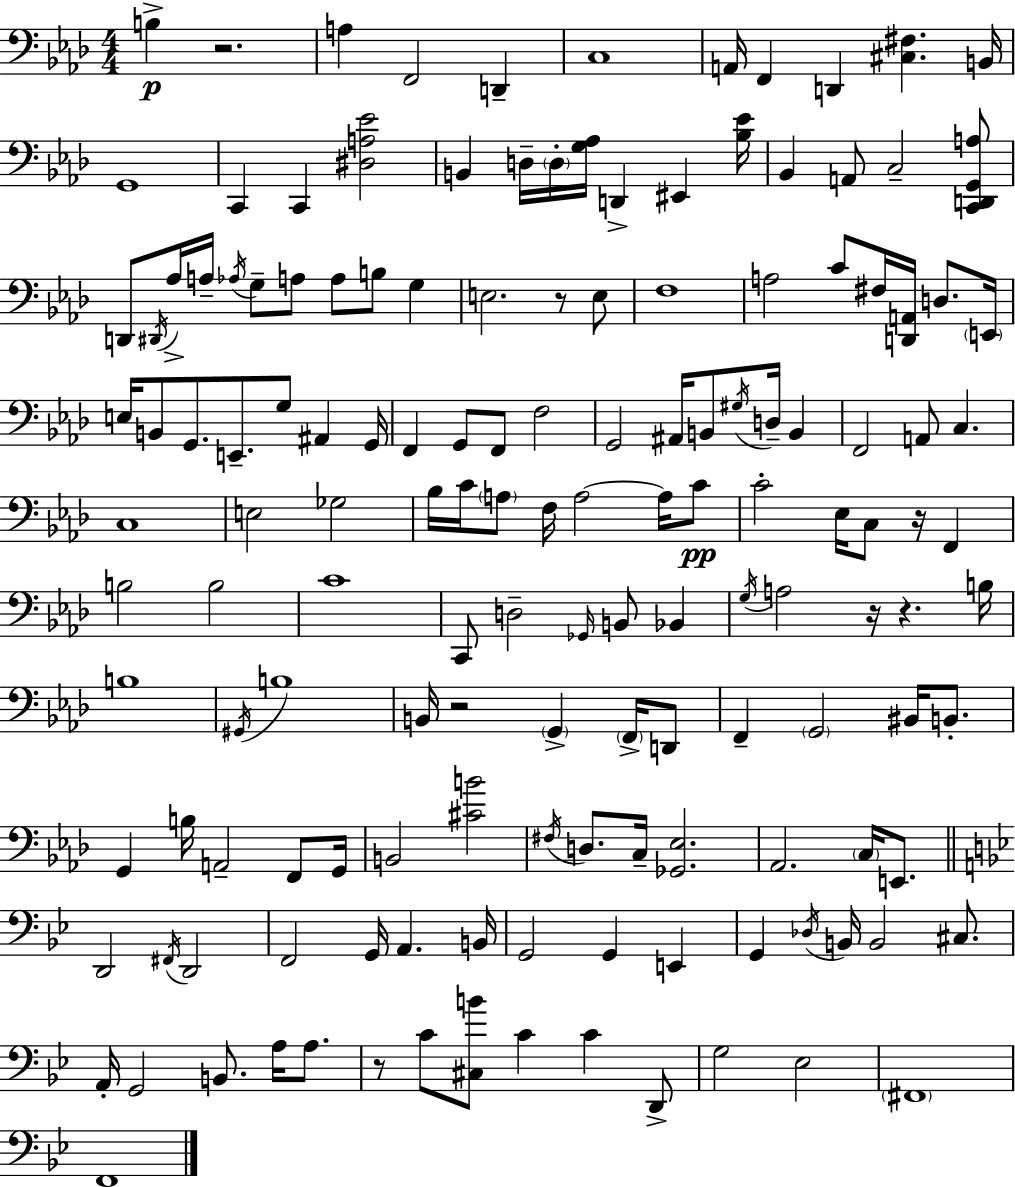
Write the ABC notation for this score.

X:1
T:
M:4/4
L:1/8
K:Fm clef=bass
!p!!accent!=B,2 z6 | =A,2 F,,4 !tenuto!=D,,2 | C,8 | =A,,/2 F,,2 =D,,2 [^C,^F,]3 =B,,/2 |
G,,8 | C,,2 C,,2 [^D,=A,E]4 | =B,,2 !tenuto!=D,/2 .=D,/2 [G,A,]/2 !accent!=D,,2 ^E,,2 [_B,_E]/2 | B,,2 =A,, !tenuto!C,4 [C,,=D,,G,,=A,] |
=D,, {/^D,,/2} !accent!A,/2 !tenuto!=A,/2 {/_A,/2} !tenuto!G, =A, =A, =B, G,2 | =E,6 z =E, | F,8 | =A,4 C ^F,/2 [=D,,=A,,]/2 =D,3/2 =E,,/2 |
=E,/2 =B,, G,,3/2 !tenuto!=E,,3/2 G, ^A,,2 G,,/2 | F,,2 G,, F,, F,4 | G,,4 ^A,,/2 =B,, {/^G,/2} !tenuto!=D,/2 =B,,2 | F,,4 =A,, C,3 |
C,8 | =E,4 _G,4 | B,/2 C/2 =A, F,/2 =A,4- =A,/2 !pp!C | .C4 E,/2 C, z/2 F,,2 |
=B,4 =B,4 | C8 | C,, !tenuto!=D,4 {_G,,/2} =B,, _B,,2 | {/G,/2} =A,4 z/2 z3 =B,/2 |
=B,8 | {/^G,,/2} =B,8 | =B,,/2 z4 !accent!G,,2 !accent!F,,/2 =D,, | !tenuto!F,,2 G,,4 ^B,,/2 .=B,,3/2 |
G,,2 =B,/2 !tenuto!=A,,4 F,, G,,/2 | =B,,4 [^C=B]4 | {/^F,/2} =D,3/2 !tenuto!C,/2 [_G,,E,]6 | A,,6 C,/2 =E,,3/2 ||
K:Bb clef=bass
D,,4 {/^F,,/2} D,,4 | F,,4 G,,/2 A,,3 =B,,/2 | G,,4 G,,2 =E,,2 | G,,2 {/_D,/2} =B,,/2 =B,,4 ^C,3/2 |
.A,,/2 G,,4 =B,,3/2 A,/2 A,3/2 | z C [^C,=B] =C2 =C2 !accent!D,, | G,4 E,4 | ^F,,8 |
F,,8 |]